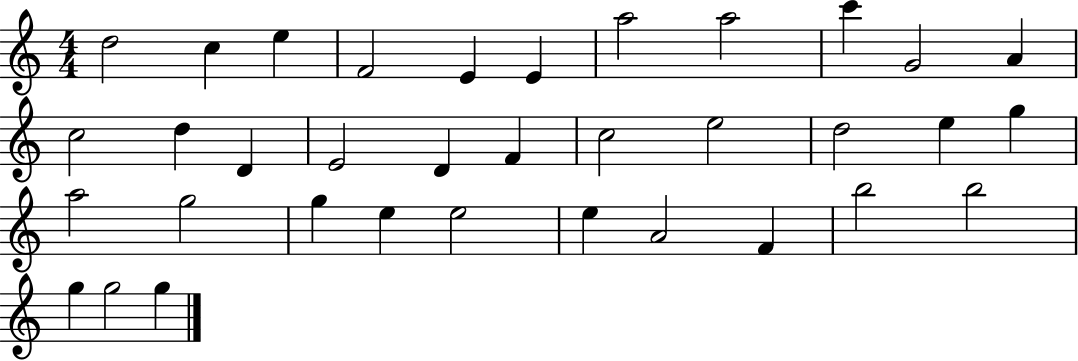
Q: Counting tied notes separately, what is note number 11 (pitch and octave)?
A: A4